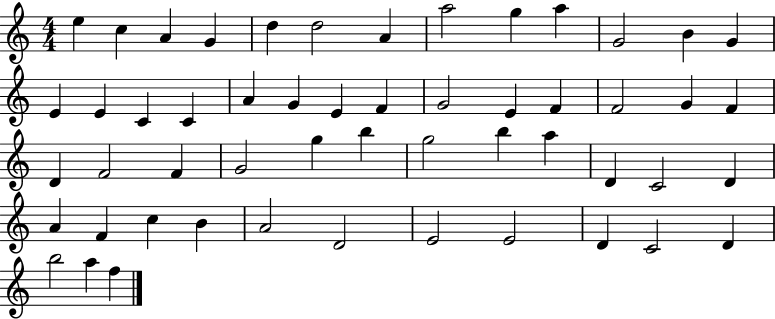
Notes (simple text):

E5/q C5/q A4/q G4/q D5/q D5/h A4/q A5/h G5/q A5/q G4/h B4/q G4/q E4/q E4/q C4/q C4/q A4/q G4/q E4/q F4/q G4/h E4/q F4/q F4/h G4/q F4/q D4/q F4/h F4/q G4/h G5/q B5/q G5/h B5/q A5/q D4/q C4/h D4/q A4/q F4/q C5/q B4/q A4/h D4/h E4/h E4/h D4/q C4/h D4/q B5/h A5/q F5/q